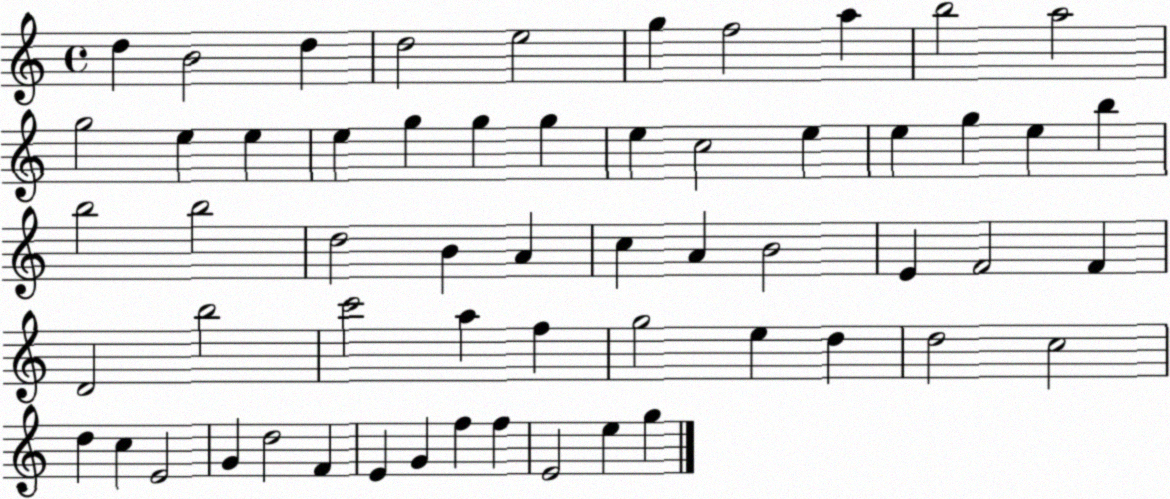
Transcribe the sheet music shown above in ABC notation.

X:1
T:
M:C
L:1/8
K:C
d2 B4 d2 | d4 e4 | g2 f4 a2 | b4 a4 |
g4 e2 e2 | e2 g2 g2 g2 | e2 c4 e2 | e2 g2 e2 b2 |
b4 b4 | d4 B2 A2 | c2 A2 B4 | E2 F4 F2 |
D4 b4 | c'4 a2 f2 | g4 e2 d2 | d4 c4 |
d2 c2 E4 | G2 d4 F2 | E2 G2 f2 f2 | E4 e2 g2 |]